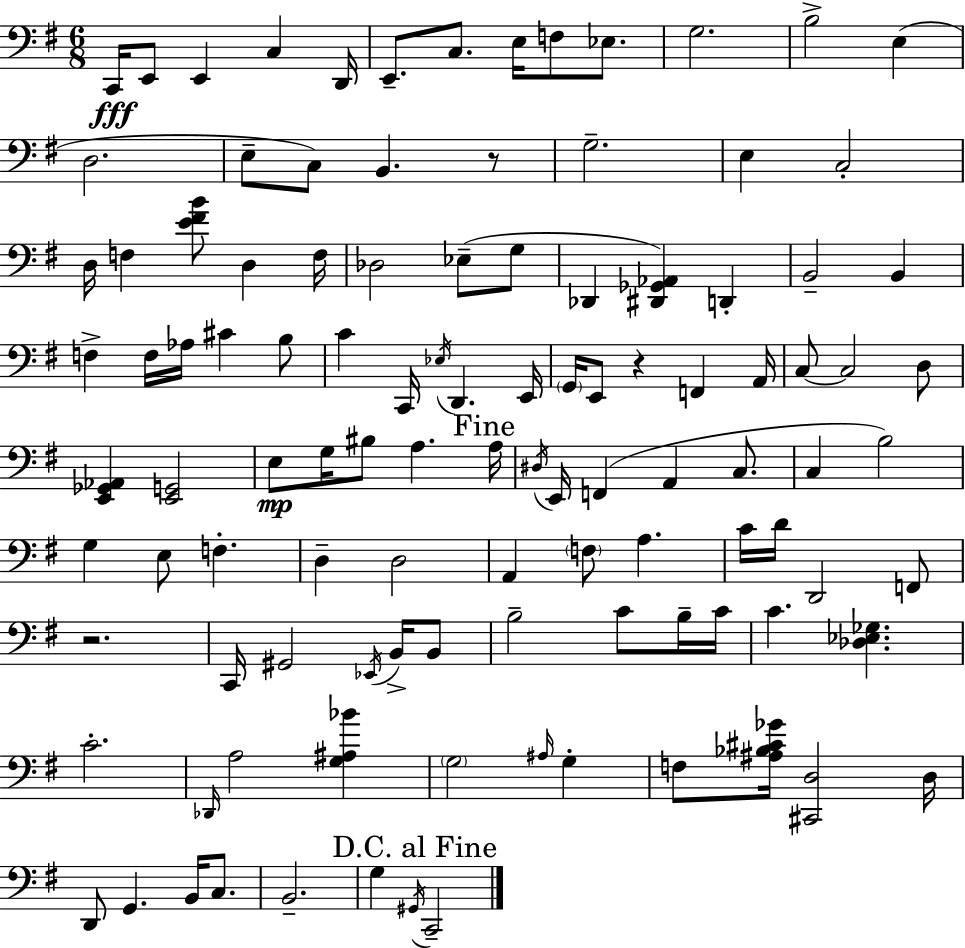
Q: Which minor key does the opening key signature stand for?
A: E minor